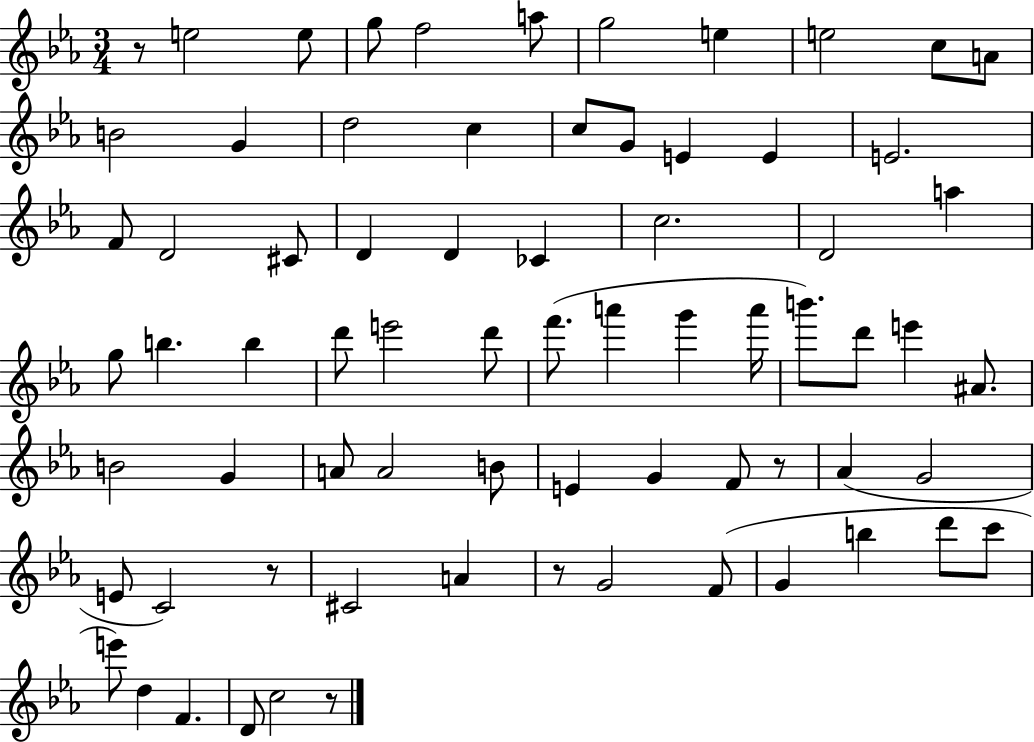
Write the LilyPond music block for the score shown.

{
  \clef treble
  \numericTimeSignature
  \time 3/4
  \key ees \major
  r8 e''2 e''8 | g''8 f''2 a''8 | g''2 e''4 | e''2 c''8 a'8 | \break b'2 g'4 | d''2 c''4 | c''8 g'8 e'4 e'4 | e'2. | \break f'8 d'2 cis'8 | d'4 d'4 ces'4 | c''2. | d'2 a''4 | \break g''8 b''4. b''4 | d'''8 e'''2 d'''8 | f'''8.( a'''4 g'''4 a'''16 | b'''8.) d'''8 e'''4 ais'8. | \break b'2 g'4 | a'8 a'2 b'8 | e'4 g'4 f'8 r8 | aes'4( g'2 | \break e'8 c'2) r8 | cis'2 a'4 | r8 g'2 f'8( | g'4 b''4 d'''8 c'''8 | \break e'''8) d''4 f'4. | d'8 c''2 r8 | \bar "|."
}